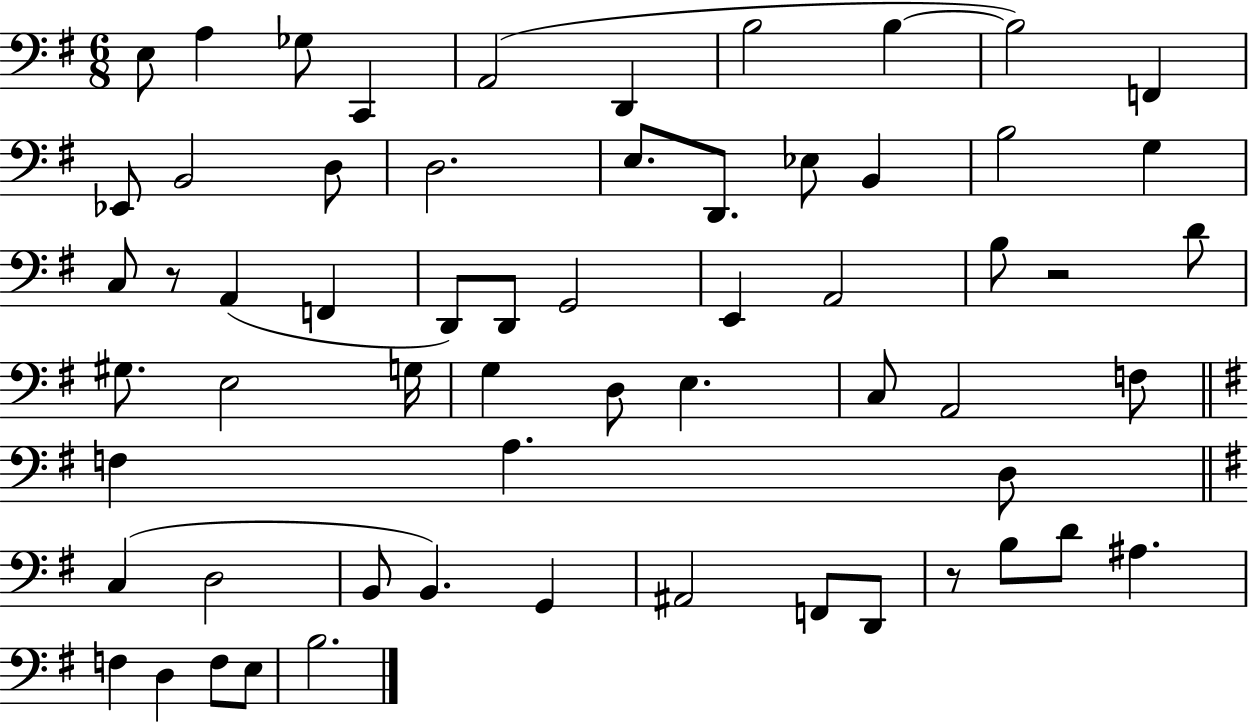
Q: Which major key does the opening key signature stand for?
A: G major